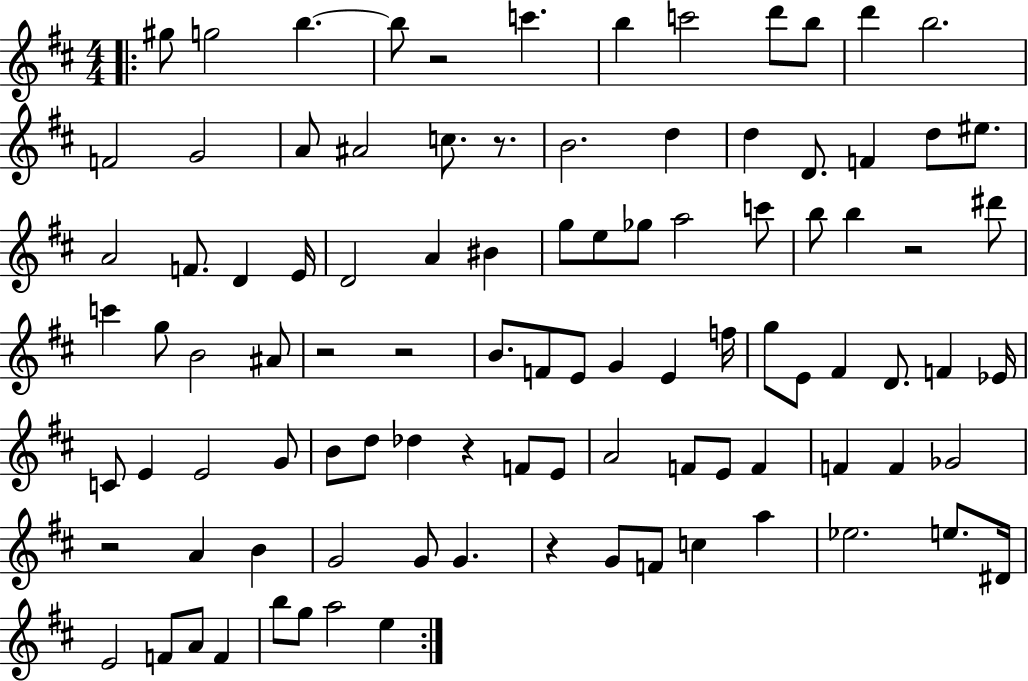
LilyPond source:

{
  \clef treble
  \numericTimeSignature
  \time 4/4
  \key d \major
  \repeat volta 2 { \bar ".|:" gis''8 g''2 b''4.~ | b''8 r2 c'''4. | b''4 c'''2 d'''8 b''8 | d'''4 b''2. | \break f'2 g'2 | a'8 ais'2 c''8. r8. | b'2. d''4 | d''4 d'8. f'4 d''8 eis''8. | \break a'2 f'8. d'4 e'16 | d'2 a'4 bis'4 | g''8 e''8 ges''8 a''2 c'''8 | b''8 b''4 r2 dis'''8 | \break c'''4 g''8 b'2 ais'8 | r2 r2 | b'8. f'8 e'8 g'4 e'4 f''16 | g''8 e'8 fis'4 d'8. f'4 ees'16 | \break c'8 e'4 e'2 g'8 | b'8 d''8 des''4 r4 f'8 e'8 | a'2 f'8 e'8 f'4 | f'4 f'4 ges'2 | \break r2 a'4 b'4 | g'2 g'8 g'4. | r4 g'8 f'8 c''4 a''4 | ees''2. e''8. dis'16 | \break e'2 f'8 a'8 f'4 | b''8 g''8 a''2 e''4 | }
}